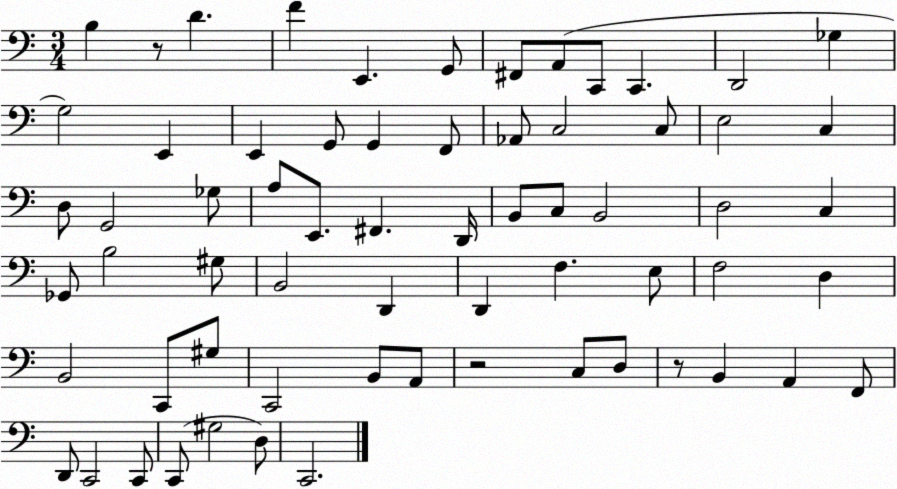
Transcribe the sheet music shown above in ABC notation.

X:1
T:
M:3/4
L:1/8
K:C clef=bass
B,2 z D3 | F2 E,,3 G,, | ^F,, (A,, C,, C,,3 | D,,4 _G,2 |
G,4) E,,2 | E,,2 G,, G,,2 F,, | _A,, C,4 C, | E,4 C,2 |
D, G,,4 _G, | A, E,,3/2 ^F,,3 D,,/2 | B,, C, B,,4 | D,4 C,2 |
_G,, B,4 ^G, | B,,4 D,,2 | D,,2 F,3 E, | F,4 D,2 |
B,,4 C,, ^G, | C,,4 B,, A,, | z4 C, D, | z B,,2 A,,2 F,, |
D,, C,,4 C,, | (C,, ^G,4 D,) | C,,6 |]